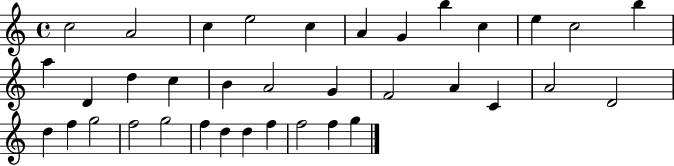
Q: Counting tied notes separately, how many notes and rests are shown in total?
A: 36